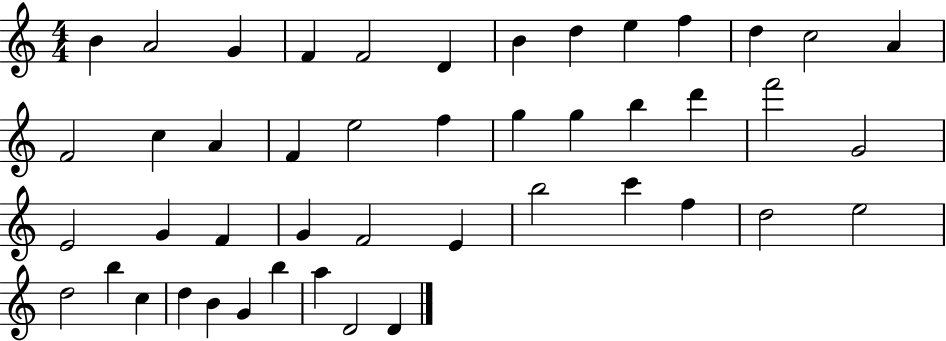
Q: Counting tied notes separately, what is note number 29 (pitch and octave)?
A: G4